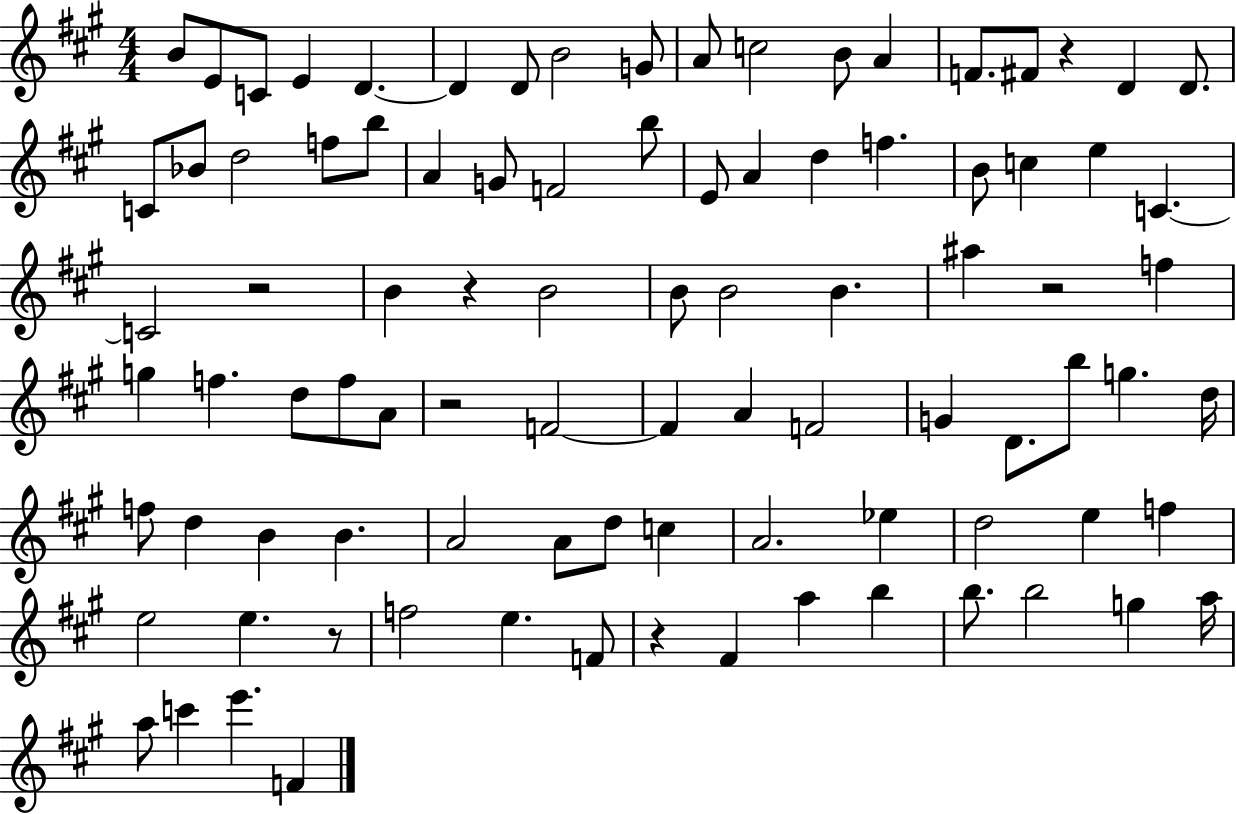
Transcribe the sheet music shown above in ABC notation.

X:1
T:
M:4/4
L:1/8
K:A
B E =C E2 D3- | D2 D B4 =G | A =c4 B A2 | =F3/2 ^F z2 D2 D3/2 |
=C _B d4 =f =b | A2 =G =F4 b | E A2 d2 =f3 | B =c2 e2 =C3- |
=C4 z4 | B2 z2 B4 | B B4 B3 | ^a2 z4 =f2 |
=g2 =f3 d =f A | z4 =F4- | =F2 A2 =F4 | =G2 D3/2 b =g3 d/2 |
=f d2 B2 B3 | A4 A d =c2 | A6 _e2 | d4 e2 =f2 |
e4 e3 z | =f4 e3 =F | z2 F2 a2 b2 | b3/2 b4 =g2 a/2 |
a =c'2 e'3 =F2 |]